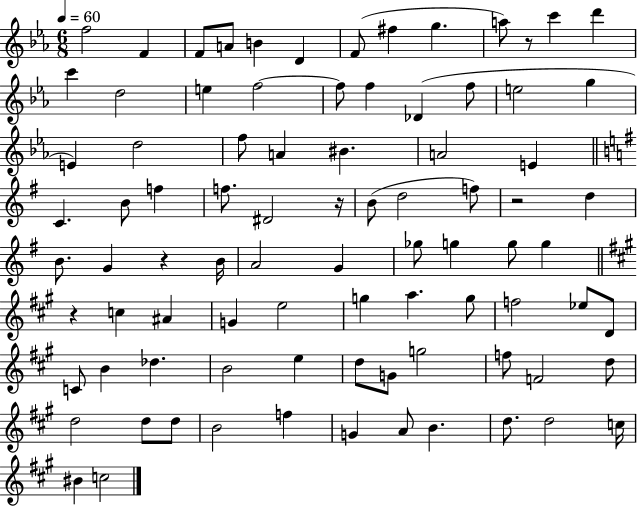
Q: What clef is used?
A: treble